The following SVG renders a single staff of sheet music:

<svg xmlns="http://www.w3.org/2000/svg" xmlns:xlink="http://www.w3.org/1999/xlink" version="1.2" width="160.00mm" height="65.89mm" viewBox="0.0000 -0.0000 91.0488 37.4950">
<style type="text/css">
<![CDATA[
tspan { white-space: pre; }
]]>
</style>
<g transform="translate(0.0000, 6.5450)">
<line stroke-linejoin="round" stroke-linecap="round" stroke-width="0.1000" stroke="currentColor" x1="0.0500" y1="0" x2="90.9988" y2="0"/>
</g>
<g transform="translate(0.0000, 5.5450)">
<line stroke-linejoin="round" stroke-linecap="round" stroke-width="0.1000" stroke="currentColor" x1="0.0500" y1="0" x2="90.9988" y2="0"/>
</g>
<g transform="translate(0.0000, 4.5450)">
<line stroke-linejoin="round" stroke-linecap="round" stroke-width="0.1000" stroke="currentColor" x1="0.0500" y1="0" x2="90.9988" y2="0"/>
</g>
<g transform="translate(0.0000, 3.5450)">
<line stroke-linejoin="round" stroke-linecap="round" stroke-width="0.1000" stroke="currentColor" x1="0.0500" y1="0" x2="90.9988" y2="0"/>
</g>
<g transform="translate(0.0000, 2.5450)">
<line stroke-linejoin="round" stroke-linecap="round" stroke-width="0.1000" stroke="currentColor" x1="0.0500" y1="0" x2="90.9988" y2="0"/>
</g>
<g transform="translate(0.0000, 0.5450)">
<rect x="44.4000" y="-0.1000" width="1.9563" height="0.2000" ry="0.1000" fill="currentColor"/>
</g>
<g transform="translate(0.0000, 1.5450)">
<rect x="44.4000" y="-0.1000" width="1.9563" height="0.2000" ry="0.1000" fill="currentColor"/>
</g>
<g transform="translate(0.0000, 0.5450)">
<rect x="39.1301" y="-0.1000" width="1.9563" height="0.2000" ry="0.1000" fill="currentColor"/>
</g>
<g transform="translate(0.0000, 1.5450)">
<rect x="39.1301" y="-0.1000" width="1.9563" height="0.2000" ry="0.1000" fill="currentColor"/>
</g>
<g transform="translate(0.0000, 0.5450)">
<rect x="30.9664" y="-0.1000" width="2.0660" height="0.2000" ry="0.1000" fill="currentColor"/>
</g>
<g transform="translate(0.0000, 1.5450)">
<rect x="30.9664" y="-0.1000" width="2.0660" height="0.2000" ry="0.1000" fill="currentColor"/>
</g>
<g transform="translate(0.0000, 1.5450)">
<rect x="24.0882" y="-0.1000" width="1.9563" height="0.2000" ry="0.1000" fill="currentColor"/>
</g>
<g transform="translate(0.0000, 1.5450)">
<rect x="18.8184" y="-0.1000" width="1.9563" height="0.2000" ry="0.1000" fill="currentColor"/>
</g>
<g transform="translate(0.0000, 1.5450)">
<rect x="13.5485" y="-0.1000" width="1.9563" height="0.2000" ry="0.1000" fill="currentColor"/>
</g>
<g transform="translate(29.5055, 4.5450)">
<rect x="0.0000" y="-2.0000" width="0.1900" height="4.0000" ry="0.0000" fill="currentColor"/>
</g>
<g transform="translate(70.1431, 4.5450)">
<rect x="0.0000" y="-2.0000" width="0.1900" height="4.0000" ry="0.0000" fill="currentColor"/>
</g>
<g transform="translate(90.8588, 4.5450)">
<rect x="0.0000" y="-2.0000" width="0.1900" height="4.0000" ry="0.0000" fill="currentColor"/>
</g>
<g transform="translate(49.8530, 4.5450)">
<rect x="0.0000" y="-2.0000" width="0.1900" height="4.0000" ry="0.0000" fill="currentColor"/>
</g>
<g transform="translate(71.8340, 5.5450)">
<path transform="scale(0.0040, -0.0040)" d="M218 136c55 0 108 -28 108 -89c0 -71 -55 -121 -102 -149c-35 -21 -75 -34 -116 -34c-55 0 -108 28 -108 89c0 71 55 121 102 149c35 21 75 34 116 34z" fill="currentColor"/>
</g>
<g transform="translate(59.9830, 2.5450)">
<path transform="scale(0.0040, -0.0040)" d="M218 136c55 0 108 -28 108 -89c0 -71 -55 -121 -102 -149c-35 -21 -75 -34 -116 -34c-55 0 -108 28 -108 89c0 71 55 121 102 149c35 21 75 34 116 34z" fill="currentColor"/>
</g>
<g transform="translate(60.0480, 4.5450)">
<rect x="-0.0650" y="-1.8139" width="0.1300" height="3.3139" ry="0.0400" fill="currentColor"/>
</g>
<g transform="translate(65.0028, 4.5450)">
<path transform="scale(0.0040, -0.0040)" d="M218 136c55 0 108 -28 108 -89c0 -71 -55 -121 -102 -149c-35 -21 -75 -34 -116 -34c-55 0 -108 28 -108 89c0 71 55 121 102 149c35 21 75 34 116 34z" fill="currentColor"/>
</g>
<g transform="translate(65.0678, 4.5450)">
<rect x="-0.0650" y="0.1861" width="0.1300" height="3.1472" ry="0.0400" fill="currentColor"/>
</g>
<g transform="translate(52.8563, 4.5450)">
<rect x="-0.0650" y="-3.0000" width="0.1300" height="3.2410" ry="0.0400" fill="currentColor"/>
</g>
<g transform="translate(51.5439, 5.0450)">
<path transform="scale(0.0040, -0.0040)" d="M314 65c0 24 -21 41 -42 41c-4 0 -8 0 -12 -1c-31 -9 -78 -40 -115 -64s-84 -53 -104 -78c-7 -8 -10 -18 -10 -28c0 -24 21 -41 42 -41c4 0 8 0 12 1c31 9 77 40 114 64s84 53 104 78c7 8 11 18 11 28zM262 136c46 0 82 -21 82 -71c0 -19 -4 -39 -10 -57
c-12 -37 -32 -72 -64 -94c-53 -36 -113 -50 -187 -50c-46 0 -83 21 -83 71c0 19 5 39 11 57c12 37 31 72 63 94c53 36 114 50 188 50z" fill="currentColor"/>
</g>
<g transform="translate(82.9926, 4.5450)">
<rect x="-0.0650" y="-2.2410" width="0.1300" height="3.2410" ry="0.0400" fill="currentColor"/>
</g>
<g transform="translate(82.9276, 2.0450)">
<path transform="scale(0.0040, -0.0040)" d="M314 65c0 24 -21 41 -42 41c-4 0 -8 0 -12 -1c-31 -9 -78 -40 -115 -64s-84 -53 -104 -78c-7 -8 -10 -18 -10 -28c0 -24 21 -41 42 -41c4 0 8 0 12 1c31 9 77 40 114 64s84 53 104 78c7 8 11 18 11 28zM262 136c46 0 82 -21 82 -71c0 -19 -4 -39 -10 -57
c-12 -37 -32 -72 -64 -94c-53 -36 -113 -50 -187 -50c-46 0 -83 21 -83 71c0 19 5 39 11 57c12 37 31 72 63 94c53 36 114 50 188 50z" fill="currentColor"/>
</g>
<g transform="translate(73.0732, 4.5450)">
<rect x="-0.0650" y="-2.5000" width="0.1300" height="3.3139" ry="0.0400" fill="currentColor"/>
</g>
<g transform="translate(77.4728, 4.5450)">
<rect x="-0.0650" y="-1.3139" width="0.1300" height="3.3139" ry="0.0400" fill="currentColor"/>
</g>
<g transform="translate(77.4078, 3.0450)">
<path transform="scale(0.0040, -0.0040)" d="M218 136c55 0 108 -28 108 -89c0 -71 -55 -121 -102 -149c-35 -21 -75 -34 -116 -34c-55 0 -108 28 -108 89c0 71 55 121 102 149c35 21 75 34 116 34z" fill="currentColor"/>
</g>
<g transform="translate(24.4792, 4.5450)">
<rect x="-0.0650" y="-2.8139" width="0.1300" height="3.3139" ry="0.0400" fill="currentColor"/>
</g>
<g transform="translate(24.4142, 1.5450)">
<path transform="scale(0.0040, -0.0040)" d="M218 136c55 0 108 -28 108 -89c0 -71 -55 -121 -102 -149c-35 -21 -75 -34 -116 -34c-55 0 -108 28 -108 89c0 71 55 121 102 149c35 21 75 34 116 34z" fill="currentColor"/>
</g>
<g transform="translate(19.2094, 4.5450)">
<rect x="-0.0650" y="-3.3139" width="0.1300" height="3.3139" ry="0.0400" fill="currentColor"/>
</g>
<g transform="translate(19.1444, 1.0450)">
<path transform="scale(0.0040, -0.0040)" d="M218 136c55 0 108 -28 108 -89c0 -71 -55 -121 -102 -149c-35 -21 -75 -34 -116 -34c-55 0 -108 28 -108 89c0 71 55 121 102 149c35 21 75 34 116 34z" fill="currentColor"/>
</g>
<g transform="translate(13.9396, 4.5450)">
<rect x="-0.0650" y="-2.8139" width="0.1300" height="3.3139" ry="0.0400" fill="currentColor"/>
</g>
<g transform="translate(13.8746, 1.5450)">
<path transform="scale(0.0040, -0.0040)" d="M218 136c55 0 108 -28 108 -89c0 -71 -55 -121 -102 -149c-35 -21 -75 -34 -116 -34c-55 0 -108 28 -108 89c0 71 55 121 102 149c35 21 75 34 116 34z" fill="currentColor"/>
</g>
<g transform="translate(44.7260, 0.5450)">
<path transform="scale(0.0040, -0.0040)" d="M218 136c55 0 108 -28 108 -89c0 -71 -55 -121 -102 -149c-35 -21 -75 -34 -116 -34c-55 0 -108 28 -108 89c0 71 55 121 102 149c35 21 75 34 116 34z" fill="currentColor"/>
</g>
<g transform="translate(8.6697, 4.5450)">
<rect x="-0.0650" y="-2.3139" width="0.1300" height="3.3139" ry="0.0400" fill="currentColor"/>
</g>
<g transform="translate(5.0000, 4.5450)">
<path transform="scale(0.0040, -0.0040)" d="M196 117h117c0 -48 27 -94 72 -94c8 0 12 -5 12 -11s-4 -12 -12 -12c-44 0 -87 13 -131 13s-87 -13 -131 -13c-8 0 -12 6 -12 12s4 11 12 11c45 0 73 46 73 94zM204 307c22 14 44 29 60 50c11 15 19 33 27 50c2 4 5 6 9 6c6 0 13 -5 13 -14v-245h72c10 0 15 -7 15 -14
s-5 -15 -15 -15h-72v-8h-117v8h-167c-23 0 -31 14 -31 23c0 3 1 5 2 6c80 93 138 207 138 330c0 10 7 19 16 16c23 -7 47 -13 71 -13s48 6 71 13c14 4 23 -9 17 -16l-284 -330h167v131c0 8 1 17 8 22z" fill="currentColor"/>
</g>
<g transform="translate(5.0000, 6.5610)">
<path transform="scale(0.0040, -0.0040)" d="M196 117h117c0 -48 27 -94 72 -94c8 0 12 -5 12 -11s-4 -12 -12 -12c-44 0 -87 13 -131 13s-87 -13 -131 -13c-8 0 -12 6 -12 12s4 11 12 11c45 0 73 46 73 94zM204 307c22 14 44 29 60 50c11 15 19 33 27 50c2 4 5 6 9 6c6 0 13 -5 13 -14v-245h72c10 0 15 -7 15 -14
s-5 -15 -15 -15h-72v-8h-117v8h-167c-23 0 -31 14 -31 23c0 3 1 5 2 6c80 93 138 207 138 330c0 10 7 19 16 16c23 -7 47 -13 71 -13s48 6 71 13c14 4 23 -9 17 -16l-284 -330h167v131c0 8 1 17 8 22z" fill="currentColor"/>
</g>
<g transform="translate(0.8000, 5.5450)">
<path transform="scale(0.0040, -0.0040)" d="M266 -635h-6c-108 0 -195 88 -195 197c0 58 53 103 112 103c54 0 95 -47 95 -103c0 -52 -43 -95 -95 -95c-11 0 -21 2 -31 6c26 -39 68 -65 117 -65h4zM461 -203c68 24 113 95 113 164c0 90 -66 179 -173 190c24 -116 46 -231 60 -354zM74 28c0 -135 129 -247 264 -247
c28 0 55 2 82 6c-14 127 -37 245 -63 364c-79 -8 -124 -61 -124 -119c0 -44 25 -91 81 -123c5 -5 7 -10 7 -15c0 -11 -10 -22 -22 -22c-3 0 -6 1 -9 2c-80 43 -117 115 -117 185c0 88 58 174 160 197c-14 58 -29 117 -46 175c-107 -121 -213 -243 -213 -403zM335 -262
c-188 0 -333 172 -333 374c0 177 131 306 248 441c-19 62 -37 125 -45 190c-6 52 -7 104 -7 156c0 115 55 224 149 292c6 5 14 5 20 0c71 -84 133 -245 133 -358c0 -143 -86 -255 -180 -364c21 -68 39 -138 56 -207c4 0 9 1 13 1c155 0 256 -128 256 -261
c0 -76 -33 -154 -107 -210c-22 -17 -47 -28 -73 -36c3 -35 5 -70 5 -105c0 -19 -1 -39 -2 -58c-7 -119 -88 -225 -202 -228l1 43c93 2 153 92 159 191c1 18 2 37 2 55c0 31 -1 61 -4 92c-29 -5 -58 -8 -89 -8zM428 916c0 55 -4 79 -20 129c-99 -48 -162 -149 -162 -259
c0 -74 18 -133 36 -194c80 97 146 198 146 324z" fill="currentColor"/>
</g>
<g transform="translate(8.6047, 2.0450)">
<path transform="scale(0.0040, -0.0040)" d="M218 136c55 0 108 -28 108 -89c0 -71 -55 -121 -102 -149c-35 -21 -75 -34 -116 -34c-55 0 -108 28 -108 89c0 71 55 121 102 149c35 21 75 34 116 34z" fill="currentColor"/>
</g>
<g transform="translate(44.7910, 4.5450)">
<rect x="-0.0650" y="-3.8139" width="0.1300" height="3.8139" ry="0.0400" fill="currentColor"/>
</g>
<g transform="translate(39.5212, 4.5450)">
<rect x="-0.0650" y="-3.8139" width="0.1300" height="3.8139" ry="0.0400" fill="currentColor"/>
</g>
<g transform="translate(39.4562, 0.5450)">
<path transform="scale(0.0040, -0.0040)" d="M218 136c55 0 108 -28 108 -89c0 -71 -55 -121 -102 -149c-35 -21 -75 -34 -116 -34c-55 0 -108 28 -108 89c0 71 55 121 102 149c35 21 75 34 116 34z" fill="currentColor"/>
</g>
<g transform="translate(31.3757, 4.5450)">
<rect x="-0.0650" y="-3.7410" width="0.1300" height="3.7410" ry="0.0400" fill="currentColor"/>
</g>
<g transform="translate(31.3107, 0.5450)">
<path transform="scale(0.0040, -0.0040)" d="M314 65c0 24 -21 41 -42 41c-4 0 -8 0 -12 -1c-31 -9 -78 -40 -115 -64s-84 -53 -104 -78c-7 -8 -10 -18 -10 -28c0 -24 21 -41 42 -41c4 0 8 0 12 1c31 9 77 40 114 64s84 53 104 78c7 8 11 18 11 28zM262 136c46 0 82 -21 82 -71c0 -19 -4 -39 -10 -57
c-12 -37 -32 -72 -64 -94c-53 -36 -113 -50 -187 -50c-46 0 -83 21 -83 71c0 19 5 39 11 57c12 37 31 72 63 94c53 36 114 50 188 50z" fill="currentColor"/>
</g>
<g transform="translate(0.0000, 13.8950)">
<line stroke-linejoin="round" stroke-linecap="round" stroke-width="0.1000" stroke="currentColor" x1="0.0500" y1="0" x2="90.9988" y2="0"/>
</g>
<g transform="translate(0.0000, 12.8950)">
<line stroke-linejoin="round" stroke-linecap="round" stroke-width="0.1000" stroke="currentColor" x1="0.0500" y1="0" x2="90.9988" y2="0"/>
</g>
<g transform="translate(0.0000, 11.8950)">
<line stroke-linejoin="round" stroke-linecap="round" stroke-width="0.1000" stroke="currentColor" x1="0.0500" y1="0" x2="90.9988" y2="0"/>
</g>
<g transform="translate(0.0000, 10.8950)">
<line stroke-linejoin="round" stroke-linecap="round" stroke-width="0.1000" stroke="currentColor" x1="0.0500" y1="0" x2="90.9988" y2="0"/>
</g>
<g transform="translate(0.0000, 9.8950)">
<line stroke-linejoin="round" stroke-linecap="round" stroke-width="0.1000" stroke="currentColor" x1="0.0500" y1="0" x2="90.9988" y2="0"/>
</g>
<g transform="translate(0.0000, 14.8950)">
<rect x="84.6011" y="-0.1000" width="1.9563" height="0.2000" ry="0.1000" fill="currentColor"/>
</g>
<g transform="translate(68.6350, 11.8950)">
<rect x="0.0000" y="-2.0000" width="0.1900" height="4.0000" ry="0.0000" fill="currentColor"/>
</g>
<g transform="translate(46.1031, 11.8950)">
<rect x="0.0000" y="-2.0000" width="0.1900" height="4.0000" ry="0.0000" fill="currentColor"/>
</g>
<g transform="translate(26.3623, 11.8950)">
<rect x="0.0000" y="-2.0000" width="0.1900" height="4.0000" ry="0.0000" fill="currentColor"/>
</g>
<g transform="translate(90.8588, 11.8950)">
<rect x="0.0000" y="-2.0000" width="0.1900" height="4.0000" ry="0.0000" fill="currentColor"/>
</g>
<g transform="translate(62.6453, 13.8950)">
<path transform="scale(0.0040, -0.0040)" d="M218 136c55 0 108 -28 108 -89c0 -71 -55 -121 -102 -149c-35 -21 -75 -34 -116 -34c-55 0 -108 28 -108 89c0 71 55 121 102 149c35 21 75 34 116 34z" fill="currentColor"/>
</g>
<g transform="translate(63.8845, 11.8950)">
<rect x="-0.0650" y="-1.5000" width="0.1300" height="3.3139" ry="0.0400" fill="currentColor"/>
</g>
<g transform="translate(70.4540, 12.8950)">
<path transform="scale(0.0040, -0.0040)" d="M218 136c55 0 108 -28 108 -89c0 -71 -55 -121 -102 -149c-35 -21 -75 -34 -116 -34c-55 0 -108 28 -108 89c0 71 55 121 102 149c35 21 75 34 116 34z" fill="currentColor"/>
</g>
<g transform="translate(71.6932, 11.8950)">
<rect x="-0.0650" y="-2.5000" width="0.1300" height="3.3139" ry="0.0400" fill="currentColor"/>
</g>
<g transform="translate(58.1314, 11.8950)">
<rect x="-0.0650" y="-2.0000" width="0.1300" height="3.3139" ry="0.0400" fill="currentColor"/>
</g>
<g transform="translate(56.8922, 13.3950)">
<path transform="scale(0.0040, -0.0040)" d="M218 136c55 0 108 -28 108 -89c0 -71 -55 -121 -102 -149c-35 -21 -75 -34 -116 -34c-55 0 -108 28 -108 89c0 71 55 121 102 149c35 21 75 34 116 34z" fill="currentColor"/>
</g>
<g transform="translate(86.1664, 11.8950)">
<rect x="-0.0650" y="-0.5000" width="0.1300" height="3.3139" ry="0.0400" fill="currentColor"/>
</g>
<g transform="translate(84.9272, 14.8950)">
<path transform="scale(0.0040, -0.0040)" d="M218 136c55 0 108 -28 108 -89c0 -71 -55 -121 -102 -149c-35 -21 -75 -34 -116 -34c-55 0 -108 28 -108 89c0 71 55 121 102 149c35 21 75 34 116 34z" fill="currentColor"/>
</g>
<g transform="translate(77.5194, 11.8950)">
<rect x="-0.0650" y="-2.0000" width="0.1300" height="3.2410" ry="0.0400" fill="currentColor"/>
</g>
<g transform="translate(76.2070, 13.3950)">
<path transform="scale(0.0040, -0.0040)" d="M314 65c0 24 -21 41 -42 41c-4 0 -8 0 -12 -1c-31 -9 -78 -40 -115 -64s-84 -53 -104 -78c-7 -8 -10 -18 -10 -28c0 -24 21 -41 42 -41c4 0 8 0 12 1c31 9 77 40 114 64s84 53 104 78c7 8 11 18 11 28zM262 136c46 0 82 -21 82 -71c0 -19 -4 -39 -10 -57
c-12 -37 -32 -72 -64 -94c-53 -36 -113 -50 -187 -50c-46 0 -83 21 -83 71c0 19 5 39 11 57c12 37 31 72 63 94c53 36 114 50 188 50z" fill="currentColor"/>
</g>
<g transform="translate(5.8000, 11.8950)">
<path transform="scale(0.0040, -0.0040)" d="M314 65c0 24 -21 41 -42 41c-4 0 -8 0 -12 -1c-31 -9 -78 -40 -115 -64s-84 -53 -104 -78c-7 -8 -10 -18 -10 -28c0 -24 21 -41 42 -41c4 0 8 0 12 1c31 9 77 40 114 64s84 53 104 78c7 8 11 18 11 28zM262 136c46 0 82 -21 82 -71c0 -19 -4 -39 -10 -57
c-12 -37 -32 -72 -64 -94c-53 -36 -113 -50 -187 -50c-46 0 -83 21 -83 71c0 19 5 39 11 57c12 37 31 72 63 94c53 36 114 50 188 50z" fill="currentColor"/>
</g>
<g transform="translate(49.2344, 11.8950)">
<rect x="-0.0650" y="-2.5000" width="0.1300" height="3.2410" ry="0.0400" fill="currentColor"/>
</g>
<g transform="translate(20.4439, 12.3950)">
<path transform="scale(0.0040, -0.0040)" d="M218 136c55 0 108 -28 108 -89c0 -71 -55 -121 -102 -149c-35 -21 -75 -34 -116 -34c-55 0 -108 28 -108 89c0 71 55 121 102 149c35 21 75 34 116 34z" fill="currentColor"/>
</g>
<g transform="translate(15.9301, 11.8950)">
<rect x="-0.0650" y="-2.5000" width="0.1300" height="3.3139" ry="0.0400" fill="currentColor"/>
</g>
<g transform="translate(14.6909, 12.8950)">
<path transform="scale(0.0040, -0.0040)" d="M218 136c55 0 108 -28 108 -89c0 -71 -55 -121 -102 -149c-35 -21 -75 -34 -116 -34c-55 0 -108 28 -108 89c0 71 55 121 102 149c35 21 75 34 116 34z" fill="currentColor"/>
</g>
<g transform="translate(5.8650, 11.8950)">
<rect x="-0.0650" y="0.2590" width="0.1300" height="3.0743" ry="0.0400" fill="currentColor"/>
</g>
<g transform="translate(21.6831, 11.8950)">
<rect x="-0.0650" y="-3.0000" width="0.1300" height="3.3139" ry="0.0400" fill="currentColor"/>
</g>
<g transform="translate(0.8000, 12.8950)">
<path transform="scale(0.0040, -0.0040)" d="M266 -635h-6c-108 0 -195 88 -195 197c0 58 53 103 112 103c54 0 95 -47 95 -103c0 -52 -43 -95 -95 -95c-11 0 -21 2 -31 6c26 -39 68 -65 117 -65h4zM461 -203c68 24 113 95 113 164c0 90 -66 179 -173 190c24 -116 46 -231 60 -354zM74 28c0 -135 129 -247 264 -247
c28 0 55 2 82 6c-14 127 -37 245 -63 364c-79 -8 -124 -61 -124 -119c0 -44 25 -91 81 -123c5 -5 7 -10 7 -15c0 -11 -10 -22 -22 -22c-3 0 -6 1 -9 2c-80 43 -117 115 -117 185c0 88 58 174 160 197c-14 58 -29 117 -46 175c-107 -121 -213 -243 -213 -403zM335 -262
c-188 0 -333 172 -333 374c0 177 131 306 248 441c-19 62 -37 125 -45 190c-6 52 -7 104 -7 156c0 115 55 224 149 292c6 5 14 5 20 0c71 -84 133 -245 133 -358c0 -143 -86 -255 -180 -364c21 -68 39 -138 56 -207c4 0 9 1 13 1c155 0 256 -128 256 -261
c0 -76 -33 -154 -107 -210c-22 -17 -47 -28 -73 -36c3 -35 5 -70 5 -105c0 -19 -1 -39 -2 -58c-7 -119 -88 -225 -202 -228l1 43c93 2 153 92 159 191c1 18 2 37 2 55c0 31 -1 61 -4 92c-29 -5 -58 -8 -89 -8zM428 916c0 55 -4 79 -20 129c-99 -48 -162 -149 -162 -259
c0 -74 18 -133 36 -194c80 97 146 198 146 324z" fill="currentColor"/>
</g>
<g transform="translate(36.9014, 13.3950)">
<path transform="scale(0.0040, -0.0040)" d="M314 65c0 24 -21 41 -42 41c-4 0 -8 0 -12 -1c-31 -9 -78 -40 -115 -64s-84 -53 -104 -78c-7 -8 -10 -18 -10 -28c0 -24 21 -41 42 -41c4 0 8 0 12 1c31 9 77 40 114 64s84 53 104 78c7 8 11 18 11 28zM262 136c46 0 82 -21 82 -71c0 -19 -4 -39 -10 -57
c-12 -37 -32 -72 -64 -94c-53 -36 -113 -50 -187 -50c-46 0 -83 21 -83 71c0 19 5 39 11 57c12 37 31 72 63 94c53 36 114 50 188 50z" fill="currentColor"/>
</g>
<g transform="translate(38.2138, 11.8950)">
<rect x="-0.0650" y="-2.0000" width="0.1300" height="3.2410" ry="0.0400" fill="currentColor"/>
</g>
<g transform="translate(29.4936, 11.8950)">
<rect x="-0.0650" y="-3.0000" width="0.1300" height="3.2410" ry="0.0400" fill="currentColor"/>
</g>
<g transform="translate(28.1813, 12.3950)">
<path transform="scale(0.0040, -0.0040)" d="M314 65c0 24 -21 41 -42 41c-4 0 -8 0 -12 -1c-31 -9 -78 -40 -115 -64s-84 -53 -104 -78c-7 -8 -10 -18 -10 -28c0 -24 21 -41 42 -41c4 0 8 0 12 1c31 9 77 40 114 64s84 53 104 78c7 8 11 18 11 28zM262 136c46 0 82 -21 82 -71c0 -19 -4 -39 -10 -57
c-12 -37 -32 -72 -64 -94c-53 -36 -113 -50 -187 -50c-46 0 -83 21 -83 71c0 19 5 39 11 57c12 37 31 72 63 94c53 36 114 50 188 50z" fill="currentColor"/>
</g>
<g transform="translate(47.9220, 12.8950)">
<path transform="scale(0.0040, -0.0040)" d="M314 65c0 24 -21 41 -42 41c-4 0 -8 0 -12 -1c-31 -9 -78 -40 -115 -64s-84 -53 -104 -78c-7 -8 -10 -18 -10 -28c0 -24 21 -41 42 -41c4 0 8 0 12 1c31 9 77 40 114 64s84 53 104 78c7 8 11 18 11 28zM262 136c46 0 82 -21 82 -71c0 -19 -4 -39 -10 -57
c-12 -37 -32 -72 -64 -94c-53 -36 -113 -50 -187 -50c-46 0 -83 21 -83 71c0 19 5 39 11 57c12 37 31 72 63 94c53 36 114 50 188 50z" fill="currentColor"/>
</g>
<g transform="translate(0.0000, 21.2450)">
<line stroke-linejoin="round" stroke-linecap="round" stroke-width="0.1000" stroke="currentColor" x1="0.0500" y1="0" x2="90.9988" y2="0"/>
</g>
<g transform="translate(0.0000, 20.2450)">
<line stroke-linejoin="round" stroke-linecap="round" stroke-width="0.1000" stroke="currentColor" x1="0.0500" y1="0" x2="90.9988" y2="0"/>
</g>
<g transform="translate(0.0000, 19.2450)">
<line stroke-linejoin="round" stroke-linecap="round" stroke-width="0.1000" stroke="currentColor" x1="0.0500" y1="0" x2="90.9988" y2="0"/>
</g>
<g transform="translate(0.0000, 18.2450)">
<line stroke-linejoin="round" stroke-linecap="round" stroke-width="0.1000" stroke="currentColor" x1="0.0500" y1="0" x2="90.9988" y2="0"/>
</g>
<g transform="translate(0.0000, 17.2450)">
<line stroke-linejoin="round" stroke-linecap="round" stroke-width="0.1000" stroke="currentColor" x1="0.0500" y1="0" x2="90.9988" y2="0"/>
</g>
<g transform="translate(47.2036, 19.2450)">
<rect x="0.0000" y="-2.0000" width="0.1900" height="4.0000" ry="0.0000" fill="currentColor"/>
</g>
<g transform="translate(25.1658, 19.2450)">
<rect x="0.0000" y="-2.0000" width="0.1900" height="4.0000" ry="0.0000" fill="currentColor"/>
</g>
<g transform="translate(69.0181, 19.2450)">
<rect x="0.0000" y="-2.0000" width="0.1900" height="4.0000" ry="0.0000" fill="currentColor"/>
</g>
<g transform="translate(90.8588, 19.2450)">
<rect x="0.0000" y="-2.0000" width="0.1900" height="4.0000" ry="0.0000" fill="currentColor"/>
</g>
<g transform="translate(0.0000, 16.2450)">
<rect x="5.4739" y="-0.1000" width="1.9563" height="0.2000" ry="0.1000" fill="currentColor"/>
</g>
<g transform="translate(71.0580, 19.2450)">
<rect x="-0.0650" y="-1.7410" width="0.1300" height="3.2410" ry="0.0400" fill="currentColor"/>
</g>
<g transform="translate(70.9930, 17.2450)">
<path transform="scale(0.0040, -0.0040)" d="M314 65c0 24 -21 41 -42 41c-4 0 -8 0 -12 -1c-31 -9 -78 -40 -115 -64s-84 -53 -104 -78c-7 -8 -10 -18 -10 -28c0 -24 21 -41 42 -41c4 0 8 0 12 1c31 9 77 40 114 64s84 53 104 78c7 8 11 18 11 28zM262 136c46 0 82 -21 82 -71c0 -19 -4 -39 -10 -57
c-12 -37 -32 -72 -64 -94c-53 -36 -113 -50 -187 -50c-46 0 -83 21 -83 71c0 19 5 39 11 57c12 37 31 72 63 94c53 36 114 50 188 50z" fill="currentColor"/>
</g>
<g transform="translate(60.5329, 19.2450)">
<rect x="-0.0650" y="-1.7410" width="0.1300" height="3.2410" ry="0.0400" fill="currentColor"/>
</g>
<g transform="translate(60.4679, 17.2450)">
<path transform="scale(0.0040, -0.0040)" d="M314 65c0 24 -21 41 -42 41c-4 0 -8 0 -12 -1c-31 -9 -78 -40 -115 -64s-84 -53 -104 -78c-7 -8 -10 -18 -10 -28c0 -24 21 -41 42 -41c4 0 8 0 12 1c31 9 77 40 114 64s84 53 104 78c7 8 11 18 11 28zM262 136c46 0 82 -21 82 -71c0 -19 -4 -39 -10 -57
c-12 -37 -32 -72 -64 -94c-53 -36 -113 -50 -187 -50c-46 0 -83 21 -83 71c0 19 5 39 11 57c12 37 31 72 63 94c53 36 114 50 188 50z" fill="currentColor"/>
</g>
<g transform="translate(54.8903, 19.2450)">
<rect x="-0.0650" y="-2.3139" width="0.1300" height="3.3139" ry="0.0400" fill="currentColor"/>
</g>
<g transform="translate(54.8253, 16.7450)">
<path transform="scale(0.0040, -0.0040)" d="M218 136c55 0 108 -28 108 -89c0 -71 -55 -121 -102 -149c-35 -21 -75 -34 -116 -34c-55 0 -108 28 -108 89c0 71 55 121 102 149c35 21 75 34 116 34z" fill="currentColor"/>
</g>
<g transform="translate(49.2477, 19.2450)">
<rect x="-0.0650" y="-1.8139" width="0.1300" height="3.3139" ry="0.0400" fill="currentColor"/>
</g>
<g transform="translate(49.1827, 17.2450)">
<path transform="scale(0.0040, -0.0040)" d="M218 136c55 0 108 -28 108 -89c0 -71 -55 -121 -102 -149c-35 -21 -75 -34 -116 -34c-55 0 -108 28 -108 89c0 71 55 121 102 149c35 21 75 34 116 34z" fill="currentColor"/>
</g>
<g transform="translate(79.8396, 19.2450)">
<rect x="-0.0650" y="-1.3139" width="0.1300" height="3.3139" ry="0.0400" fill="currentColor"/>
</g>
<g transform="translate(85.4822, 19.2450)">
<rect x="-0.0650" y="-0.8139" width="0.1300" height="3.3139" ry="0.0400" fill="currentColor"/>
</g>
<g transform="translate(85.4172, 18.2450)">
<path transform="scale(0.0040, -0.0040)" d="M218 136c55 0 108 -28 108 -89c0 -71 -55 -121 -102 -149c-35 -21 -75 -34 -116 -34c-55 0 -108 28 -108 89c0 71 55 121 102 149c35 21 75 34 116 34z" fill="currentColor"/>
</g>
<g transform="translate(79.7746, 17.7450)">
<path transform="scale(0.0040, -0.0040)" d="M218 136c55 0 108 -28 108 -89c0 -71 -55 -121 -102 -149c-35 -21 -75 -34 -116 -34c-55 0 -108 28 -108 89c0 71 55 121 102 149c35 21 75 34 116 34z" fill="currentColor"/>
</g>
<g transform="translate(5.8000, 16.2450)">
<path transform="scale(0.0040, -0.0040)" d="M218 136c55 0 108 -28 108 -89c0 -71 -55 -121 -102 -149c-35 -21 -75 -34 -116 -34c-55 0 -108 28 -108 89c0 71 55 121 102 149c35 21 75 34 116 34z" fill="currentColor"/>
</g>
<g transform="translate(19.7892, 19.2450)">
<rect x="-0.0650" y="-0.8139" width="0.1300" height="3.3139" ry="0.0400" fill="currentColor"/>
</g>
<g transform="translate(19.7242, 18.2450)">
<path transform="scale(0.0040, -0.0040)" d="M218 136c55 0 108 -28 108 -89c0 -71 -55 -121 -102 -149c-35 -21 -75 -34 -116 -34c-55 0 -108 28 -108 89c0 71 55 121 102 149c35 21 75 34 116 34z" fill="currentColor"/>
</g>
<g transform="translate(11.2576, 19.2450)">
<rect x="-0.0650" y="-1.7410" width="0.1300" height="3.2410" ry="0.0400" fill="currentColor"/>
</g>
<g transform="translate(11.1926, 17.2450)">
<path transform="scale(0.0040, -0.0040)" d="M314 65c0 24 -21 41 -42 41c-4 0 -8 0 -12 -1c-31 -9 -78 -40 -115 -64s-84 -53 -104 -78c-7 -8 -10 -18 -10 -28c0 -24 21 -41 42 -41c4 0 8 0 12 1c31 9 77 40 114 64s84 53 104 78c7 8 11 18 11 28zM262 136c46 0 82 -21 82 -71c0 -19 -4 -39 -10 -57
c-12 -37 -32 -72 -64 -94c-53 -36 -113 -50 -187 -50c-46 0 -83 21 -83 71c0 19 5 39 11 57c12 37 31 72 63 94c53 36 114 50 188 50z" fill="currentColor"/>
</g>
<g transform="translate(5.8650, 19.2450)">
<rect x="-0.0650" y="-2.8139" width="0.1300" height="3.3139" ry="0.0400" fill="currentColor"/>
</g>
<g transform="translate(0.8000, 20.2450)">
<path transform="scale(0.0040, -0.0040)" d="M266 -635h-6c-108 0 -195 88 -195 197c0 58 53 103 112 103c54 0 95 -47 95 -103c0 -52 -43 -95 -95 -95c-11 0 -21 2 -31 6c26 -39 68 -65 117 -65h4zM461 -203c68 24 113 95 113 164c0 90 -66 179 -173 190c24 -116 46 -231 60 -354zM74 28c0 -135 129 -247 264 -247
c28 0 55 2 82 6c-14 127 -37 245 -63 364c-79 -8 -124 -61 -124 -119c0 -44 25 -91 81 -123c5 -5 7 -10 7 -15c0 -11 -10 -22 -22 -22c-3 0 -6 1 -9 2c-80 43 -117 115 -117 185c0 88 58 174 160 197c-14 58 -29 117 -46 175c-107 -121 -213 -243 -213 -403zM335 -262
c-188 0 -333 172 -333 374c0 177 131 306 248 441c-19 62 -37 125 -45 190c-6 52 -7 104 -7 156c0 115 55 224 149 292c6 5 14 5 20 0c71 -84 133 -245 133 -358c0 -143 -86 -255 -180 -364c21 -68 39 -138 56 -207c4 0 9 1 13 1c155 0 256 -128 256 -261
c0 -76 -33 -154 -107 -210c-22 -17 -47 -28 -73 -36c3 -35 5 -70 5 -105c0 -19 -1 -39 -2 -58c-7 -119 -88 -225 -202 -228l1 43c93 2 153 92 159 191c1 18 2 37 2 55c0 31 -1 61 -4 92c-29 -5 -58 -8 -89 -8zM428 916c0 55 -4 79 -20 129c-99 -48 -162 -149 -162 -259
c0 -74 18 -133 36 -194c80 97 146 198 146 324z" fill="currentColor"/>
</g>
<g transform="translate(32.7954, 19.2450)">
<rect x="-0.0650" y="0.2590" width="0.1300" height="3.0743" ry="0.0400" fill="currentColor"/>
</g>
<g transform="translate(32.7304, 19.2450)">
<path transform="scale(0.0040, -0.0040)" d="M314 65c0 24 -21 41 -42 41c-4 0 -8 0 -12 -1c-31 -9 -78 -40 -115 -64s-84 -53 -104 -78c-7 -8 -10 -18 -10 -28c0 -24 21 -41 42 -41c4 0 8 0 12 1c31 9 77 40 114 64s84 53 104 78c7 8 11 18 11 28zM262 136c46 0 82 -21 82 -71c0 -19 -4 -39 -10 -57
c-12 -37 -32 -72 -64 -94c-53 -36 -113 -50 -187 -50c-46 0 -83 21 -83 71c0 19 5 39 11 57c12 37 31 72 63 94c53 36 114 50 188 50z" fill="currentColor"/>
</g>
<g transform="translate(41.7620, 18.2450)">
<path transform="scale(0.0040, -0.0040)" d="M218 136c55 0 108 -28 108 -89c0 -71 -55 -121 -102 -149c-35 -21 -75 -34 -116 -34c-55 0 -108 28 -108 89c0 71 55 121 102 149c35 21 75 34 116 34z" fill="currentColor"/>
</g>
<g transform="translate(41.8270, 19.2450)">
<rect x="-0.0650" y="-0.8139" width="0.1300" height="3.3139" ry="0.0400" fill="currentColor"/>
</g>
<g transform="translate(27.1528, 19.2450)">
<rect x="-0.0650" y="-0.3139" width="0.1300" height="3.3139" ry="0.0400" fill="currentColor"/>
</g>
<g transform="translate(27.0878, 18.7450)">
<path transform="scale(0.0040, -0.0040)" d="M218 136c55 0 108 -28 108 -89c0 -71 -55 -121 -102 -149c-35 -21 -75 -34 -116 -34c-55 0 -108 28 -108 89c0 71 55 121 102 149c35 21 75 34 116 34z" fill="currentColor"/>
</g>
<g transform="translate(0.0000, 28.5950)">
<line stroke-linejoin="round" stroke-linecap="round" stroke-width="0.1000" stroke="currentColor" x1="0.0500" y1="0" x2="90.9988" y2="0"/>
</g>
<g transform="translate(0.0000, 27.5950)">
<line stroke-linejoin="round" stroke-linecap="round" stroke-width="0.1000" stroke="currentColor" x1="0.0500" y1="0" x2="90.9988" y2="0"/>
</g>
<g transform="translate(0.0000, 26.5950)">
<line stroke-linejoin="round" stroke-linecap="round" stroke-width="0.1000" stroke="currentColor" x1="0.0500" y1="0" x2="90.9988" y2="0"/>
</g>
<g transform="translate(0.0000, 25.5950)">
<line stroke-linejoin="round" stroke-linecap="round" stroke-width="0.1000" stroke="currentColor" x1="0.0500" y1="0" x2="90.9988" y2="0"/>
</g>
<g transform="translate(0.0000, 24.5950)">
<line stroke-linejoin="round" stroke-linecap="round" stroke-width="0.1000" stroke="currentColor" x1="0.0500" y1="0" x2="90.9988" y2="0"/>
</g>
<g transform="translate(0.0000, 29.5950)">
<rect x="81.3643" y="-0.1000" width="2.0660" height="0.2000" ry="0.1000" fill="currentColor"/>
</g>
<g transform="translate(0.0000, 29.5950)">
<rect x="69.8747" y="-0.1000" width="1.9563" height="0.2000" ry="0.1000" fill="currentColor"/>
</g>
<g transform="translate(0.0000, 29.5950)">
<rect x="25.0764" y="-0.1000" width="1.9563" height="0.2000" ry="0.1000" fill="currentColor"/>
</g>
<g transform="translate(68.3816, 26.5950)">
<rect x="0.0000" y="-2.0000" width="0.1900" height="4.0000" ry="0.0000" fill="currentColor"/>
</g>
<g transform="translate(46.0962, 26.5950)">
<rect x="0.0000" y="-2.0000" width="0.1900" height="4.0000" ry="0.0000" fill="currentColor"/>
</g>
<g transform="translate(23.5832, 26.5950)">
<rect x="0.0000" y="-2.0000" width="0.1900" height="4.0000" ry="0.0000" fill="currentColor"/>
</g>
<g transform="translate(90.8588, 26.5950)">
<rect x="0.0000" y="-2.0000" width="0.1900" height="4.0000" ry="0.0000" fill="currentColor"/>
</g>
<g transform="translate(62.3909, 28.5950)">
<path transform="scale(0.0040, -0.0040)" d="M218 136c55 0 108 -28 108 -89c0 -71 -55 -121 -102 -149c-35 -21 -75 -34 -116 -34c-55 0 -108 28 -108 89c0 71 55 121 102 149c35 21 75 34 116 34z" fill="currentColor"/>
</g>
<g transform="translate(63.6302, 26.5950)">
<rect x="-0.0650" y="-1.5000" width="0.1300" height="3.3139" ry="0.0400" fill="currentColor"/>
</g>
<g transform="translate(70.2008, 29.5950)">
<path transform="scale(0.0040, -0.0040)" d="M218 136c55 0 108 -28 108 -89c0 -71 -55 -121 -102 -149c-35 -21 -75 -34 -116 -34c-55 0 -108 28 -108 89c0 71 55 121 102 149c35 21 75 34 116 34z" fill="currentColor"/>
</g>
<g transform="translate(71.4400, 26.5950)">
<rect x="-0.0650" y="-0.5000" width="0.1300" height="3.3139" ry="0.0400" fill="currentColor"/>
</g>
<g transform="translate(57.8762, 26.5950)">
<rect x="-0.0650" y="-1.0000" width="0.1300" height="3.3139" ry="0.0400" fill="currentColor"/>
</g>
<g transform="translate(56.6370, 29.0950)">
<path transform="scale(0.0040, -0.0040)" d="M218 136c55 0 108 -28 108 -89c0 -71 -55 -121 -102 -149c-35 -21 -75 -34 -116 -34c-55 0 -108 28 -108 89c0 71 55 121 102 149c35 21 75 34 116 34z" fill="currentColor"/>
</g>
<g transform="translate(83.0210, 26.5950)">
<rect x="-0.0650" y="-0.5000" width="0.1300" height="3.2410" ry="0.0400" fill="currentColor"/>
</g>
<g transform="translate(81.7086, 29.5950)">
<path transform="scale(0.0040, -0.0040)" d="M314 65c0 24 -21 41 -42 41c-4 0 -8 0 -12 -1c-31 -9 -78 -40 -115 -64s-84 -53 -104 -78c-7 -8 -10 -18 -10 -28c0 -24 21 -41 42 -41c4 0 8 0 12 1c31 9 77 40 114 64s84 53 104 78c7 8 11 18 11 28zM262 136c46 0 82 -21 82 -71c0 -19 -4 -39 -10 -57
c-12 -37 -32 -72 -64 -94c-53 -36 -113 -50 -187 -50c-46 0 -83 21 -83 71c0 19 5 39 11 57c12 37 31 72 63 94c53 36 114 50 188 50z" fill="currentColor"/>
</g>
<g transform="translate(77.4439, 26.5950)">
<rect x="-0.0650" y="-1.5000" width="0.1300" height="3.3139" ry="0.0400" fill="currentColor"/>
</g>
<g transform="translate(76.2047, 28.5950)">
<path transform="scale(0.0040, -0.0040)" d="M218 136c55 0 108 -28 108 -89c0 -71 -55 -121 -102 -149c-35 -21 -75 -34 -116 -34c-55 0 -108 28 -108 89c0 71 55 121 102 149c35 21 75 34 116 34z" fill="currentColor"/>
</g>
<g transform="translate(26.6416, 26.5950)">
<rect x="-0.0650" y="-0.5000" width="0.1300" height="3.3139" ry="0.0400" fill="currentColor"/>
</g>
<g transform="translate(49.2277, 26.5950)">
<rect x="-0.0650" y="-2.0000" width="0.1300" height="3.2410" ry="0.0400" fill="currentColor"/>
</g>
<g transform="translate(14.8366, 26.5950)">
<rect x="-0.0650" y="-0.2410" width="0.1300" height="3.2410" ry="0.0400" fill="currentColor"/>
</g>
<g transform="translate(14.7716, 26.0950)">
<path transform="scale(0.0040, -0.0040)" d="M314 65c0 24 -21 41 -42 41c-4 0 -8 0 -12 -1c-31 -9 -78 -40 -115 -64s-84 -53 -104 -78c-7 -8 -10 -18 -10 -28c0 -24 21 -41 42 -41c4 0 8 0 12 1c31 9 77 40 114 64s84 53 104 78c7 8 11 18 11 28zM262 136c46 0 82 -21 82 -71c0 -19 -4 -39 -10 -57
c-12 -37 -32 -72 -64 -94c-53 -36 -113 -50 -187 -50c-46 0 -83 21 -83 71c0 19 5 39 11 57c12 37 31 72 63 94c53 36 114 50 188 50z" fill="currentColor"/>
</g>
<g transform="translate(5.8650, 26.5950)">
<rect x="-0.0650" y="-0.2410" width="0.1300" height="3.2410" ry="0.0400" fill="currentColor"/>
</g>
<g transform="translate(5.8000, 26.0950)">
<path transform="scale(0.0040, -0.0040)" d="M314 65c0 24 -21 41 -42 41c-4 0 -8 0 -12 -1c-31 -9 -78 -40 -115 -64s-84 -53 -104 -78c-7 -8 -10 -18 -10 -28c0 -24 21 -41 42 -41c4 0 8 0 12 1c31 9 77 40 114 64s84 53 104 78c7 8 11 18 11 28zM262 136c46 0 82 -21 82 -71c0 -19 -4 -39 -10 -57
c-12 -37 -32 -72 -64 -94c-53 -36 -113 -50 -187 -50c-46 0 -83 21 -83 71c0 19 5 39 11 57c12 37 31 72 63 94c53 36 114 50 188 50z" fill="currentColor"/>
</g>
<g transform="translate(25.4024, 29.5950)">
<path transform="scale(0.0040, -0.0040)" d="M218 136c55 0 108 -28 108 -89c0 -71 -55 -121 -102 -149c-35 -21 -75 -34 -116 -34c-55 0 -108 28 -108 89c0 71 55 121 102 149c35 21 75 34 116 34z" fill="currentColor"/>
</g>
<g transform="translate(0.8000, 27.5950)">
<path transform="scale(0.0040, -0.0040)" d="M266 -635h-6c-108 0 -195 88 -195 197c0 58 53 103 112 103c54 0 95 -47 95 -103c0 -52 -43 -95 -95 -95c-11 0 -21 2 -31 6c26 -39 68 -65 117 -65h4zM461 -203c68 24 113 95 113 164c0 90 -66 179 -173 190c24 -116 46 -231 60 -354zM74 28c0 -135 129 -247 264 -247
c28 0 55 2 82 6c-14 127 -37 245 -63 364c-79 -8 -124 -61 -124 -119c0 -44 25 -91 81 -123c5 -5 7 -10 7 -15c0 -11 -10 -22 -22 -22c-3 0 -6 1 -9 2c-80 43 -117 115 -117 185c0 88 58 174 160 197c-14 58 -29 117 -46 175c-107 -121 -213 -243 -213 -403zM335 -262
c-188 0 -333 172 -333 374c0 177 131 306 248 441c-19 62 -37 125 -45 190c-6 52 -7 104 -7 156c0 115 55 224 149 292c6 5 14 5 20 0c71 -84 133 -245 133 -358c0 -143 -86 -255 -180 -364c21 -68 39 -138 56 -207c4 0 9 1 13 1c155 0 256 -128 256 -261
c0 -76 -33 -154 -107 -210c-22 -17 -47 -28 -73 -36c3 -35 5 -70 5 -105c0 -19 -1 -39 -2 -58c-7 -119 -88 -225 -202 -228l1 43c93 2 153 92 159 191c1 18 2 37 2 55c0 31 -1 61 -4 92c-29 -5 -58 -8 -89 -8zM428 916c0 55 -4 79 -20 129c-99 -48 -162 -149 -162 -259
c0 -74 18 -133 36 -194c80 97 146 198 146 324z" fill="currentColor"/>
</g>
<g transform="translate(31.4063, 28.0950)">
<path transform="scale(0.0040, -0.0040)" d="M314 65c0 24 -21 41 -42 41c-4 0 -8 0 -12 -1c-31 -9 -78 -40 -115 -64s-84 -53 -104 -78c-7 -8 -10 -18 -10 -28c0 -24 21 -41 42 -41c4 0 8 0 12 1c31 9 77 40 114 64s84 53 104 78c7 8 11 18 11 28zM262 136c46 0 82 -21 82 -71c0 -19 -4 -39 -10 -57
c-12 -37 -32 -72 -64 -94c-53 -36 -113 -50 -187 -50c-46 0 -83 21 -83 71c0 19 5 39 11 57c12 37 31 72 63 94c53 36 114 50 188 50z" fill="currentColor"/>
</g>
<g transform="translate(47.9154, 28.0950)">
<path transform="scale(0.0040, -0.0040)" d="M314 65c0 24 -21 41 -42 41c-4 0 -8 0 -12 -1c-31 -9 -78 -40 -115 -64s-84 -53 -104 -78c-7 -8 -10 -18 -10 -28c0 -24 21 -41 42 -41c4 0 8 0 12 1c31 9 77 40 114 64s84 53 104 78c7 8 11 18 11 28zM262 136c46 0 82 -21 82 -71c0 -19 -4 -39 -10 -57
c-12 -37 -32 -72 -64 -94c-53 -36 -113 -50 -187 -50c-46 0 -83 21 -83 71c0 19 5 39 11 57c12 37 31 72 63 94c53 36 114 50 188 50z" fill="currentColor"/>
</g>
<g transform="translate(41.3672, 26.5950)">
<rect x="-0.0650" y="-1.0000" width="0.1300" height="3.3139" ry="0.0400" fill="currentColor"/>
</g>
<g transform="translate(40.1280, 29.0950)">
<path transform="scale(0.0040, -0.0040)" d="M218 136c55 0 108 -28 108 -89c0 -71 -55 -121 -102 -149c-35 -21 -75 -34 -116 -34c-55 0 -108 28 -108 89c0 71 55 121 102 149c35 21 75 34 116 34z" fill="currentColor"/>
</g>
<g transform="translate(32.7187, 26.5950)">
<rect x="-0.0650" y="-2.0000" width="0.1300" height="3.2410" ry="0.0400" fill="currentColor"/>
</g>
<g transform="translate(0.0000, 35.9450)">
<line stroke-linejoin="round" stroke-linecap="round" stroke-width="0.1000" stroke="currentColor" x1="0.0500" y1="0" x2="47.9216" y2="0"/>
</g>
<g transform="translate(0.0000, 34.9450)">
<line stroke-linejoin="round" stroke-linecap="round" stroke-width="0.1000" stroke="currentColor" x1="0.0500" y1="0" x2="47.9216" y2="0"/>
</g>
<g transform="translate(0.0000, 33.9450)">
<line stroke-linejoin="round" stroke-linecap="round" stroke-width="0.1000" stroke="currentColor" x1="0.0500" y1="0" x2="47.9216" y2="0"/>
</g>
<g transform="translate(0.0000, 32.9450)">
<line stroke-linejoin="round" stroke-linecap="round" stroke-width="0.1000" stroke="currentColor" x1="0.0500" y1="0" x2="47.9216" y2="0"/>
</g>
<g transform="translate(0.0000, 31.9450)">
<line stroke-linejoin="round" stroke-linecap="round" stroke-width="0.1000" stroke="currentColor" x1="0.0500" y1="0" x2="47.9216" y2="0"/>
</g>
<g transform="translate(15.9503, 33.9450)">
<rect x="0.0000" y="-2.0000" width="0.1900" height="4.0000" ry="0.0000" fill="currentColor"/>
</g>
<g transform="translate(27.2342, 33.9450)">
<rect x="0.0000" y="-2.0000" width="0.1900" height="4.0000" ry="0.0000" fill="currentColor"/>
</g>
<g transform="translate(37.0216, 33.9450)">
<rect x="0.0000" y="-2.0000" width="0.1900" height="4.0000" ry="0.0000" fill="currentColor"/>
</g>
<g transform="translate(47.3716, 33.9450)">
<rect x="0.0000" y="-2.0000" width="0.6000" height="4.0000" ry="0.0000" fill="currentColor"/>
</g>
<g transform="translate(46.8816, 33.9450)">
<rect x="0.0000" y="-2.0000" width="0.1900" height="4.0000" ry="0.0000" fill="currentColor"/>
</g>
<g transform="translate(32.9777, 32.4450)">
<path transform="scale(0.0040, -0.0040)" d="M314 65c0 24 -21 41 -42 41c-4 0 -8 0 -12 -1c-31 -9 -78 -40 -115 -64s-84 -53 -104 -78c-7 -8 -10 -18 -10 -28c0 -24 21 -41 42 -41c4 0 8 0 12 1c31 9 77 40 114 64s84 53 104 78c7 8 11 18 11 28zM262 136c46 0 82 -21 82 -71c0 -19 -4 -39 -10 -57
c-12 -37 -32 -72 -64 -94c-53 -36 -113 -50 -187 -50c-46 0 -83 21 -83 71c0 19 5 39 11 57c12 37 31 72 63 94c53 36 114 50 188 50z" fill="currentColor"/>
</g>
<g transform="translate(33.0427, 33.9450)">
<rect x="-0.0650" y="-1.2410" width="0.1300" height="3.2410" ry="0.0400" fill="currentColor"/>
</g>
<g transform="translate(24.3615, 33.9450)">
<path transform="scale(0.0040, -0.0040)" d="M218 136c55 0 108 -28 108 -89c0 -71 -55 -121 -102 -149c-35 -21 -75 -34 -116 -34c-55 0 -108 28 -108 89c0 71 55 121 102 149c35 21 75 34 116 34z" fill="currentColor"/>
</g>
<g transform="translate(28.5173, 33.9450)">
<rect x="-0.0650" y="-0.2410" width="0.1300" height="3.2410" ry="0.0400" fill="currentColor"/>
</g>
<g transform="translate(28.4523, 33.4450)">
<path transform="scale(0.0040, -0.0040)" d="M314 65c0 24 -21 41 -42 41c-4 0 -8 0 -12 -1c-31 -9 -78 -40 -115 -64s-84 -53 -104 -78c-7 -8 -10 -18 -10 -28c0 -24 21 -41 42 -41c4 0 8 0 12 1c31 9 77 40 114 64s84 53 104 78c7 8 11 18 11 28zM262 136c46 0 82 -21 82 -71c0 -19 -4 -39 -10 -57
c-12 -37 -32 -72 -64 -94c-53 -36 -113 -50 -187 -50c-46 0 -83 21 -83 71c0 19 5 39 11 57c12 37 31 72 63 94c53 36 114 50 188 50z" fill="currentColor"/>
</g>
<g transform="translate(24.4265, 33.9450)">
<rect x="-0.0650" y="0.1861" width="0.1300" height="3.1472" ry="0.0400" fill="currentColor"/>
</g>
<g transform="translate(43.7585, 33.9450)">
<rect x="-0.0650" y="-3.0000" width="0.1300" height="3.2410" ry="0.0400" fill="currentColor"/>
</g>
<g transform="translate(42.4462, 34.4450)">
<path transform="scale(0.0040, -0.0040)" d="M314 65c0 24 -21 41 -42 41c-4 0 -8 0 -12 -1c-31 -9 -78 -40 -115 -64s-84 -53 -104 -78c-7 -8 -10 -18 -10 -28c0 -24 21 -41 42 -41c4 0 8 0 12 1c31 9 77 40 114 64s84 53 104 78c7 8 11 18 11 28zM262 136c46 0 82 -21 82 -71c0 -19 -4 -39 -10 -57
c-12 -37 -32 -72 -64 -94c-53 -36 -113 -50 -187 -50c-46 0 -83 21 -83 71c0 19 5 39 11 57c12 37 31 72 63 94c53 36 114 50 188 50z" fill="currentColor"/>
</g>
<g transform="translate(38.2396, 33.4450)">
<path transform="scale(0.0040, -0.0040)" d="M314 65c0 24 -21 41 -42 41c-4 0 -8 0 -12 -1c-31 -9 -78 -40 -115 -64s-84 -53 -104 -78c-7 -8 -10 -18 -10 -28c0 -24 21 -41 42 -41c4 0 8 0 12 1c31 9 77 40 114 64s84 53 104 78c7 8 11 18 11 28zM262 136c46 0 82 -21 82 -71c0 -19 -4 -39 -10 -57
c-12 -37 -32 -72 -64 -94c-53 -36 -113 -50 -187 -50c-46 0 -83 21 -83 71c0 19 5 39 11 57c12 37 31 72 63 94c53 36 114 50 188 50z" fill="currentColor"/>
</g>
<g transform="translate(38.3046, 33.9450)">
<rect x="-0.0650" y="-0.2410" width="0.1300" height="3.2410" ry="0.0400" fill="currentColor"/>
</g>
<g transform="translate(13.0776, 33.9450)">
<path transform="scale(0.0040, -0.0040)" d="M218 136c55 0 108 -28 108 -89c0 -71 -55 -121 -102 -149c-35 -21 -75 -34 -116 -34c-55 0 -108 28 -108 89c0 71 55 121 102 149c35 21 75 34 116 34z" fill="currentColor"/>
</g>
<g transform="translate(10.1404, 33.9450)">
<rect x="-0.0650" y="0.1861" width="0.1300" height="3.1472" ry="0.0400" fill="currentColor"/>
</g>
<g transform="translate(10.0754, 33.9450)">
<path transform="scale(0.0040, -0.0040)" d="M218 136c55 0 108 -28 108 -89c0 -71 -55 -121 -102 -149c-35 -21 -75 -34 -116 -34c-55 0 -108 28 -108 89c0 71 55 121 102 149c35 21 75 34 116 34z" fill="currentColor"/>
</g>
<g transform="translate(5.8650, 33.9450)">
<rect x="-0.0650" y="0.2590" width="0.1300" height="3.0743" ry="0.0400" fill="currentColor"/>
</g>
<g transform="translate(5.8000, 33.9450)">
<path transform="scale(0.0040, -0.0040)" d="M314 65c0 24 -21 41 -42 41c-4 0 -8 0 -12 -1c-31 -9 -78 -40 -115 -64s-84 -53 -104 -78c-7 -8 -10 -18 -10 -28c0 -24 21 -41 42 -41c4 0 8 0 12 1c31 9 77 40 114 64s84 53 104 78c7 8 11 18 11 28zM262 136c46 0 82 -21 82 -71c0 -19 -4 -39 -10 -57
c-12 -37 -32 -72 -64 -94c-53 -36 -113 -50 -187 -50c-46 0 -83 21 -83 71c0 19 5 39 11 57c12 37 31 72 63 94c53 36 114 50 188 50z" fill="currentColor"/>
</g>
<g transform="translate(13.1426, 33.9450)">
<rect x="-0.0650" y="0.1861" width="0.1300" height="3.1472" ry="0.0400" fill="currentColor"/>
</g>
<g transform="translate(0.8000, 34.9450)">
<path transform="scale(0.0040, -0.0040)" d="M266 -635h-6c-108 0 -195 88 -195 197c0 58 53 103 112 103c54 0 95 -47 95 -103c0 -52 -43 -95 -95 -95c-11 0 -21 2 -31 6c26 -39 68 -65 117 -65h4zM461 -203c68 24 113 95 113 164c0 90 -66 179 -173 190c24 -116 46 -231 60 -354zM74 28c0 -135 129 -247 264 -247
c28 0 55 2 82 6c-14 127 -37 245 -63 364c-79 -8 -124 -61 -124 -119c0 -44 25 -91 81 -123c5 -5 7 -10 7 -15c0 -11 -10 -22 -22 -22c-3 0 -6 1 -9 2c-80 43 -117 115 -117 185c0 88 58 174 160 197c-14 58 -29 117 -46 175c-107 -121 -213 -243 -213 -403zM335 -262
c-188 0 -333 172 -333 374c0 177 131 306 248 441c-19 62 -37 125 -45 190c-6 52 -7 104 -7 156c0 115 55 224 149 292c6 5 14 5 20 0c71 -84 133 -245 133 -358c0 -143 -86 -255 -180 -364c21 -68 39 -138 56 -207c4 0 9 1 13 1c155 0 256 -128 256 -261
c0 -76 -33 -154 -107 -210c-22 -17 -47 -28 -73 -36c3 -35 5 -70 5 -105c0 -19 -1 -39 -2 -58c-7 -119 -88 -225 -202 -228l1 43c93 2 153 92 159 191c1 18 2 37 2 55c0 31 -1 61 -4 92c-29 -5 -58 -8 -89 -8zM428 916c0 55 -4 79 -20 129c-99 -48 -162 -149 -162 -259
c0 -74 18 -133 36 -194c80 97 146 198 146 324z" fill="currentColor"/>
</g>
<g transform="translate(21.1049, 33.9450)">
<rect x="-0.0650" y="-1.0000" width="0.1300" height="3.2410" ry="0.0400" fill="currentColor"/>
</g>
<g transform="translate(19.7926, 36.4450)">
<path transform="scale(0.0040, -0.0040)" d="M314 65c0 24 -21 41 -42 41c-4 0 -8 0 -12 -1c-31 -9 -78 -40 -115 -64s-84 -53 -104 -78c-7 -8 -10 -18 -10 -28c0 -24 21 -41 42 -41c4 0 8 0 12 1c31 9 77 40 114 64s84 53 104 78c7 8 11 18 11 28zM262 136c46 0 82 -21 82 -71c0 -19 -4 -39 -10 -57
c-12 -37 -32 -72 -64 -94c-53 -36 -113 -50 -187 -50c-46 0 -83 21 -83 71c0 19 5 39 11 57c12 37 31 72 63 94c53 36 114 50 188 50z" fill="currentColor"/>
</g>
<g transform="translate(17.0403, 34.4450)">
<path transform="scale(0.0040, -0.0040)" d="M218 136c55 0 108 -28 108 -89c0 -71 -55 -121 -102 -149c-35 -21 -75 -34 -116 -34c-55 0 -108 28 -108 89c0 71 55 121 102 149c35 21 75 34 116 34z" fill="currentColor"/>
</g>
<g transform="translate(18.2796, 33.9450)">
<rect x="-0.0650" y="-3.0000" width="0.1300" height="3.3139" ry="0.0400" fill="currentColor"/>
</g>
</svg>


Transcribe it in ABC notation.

X:1
T:
M:4/4
L:1/8
K:C
g2 a2 b2 a2 | c'4 c'2 c'2 | A4 f2 B2 | G2 e2 g4 |
B4 G2 A2 | A4 F4 | G4 F2 E2 | G2 F4 C2 |
a2 f4 d2 | c2 B4 d2 | f2 g2 f4 | f4 e2 d2 |
c4 c4 | C2 F4 D2 | F4 D2 E2 | C2 E2 C4 |
B4 B2 B2 | A2 D4 B2 | c4 e4 | c4 A4 |]